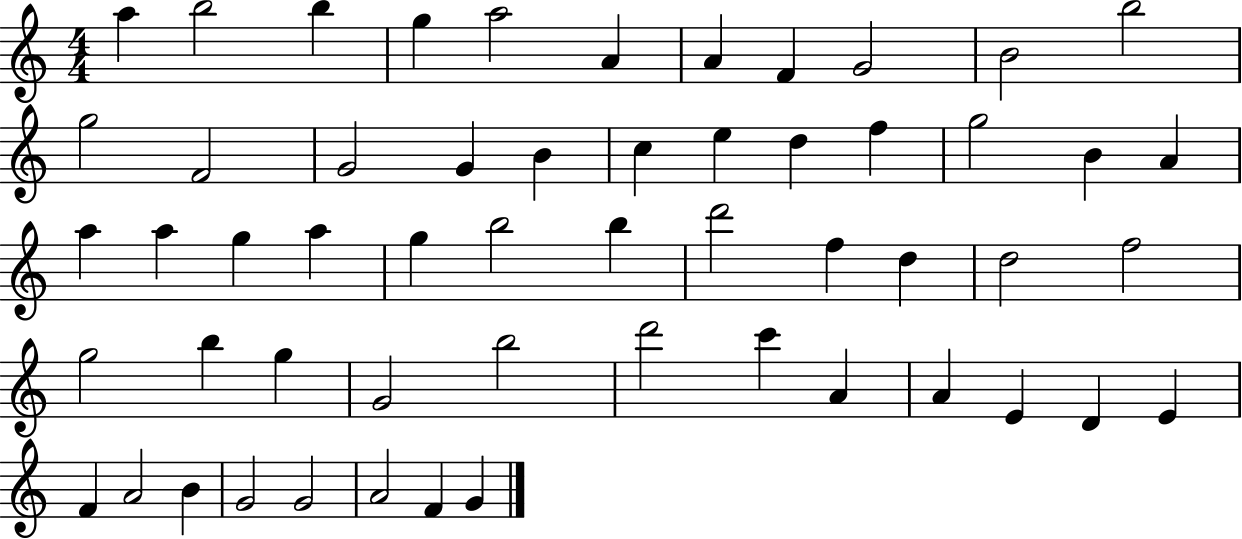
A5/q B5/h B5/q G5/q A5/h A4/q A4/q F4/q G4/h B4/h B5/h G5/h F4/h G4/h G4/q B4/q C5/q E5/q D5/q F5/q G5/h B4/q A4/q A5/q A5/q G5/q A5/q G5/q B5/h B5/q D6/h F5/q D5/q D5/h F5/h G5/h B5/q G5/q G4/h B5/h D6/h C6/q A4/q A4/q E4/q D4/q E4/q F4/q A4/h B4/q G4/h G4/h A4/h F4/q G4/q